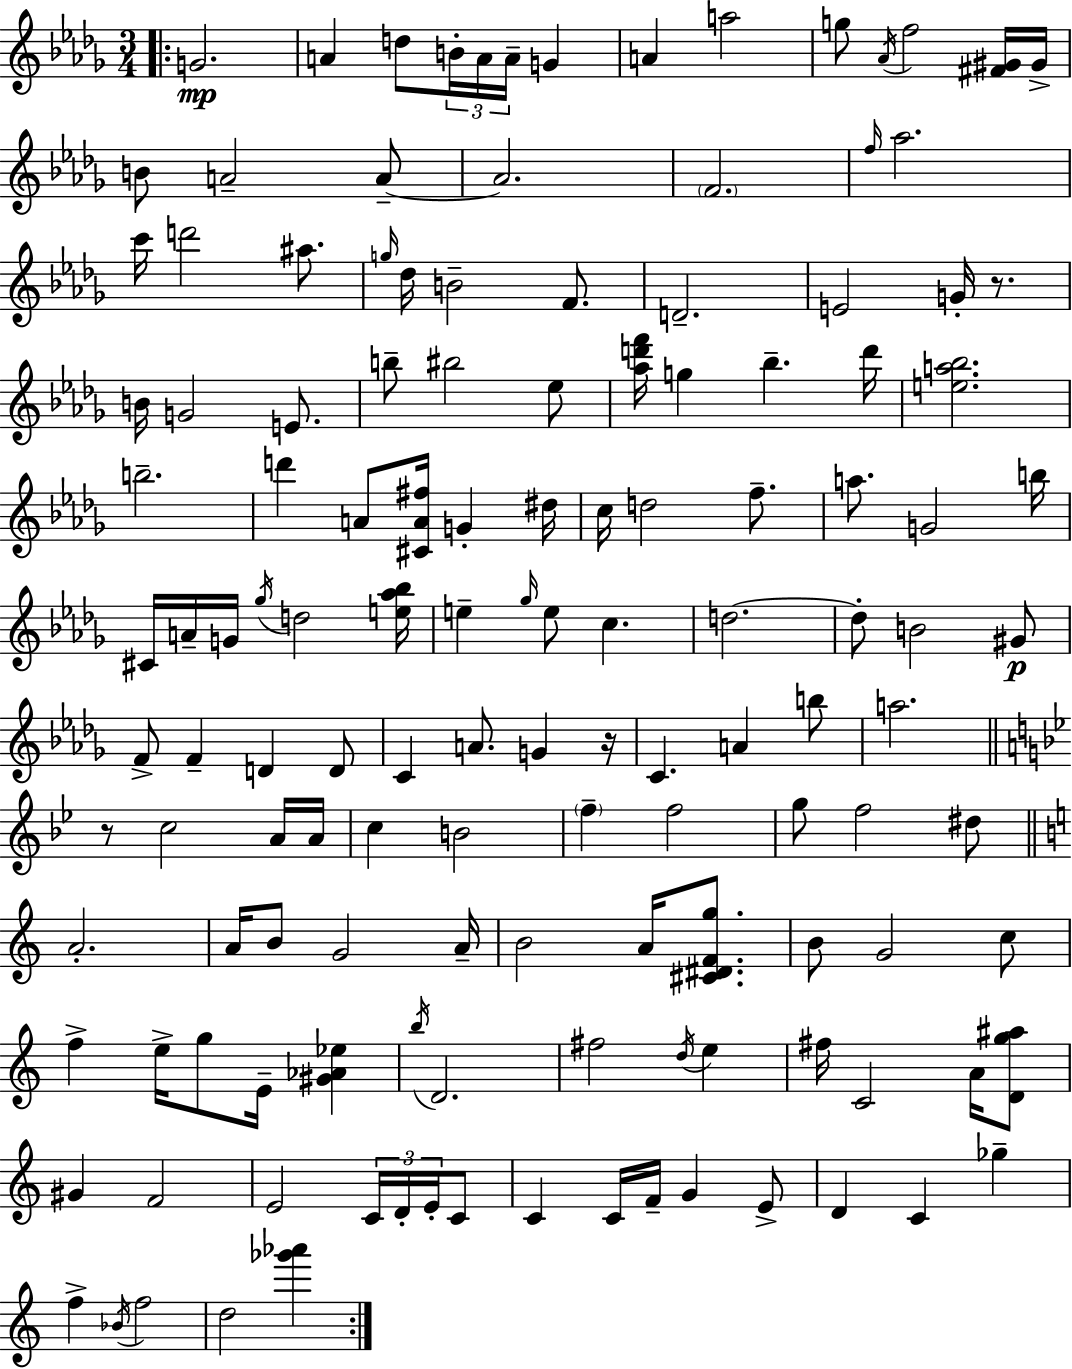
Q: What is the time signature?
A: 3/4